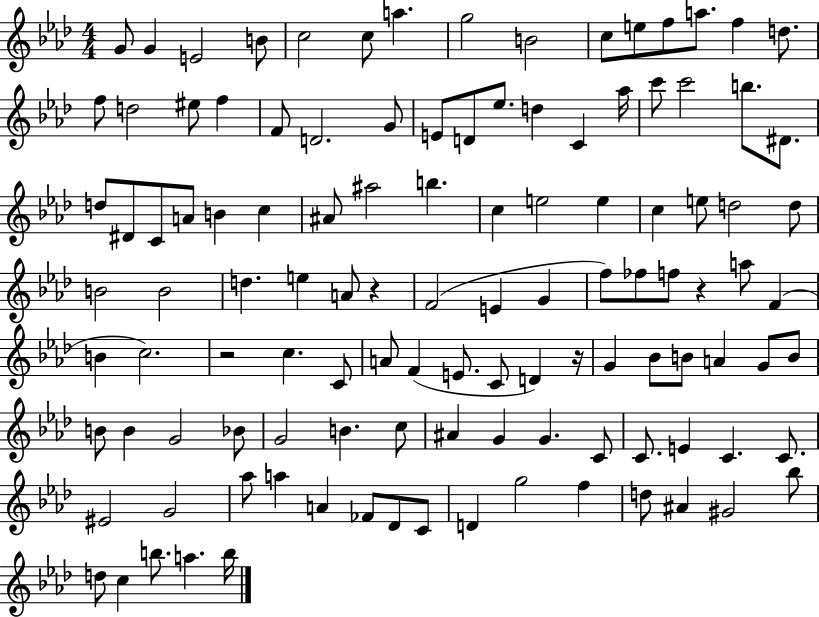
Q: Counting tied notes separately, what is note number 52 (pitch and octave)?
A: E5